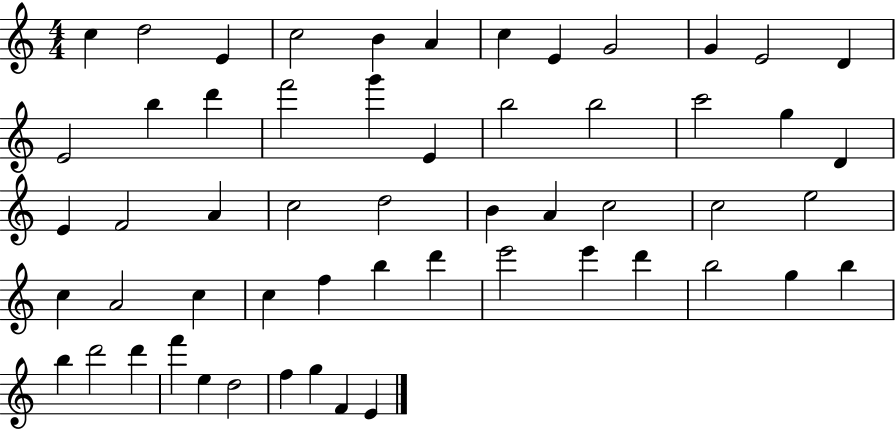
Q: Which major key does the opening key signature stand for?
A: C major